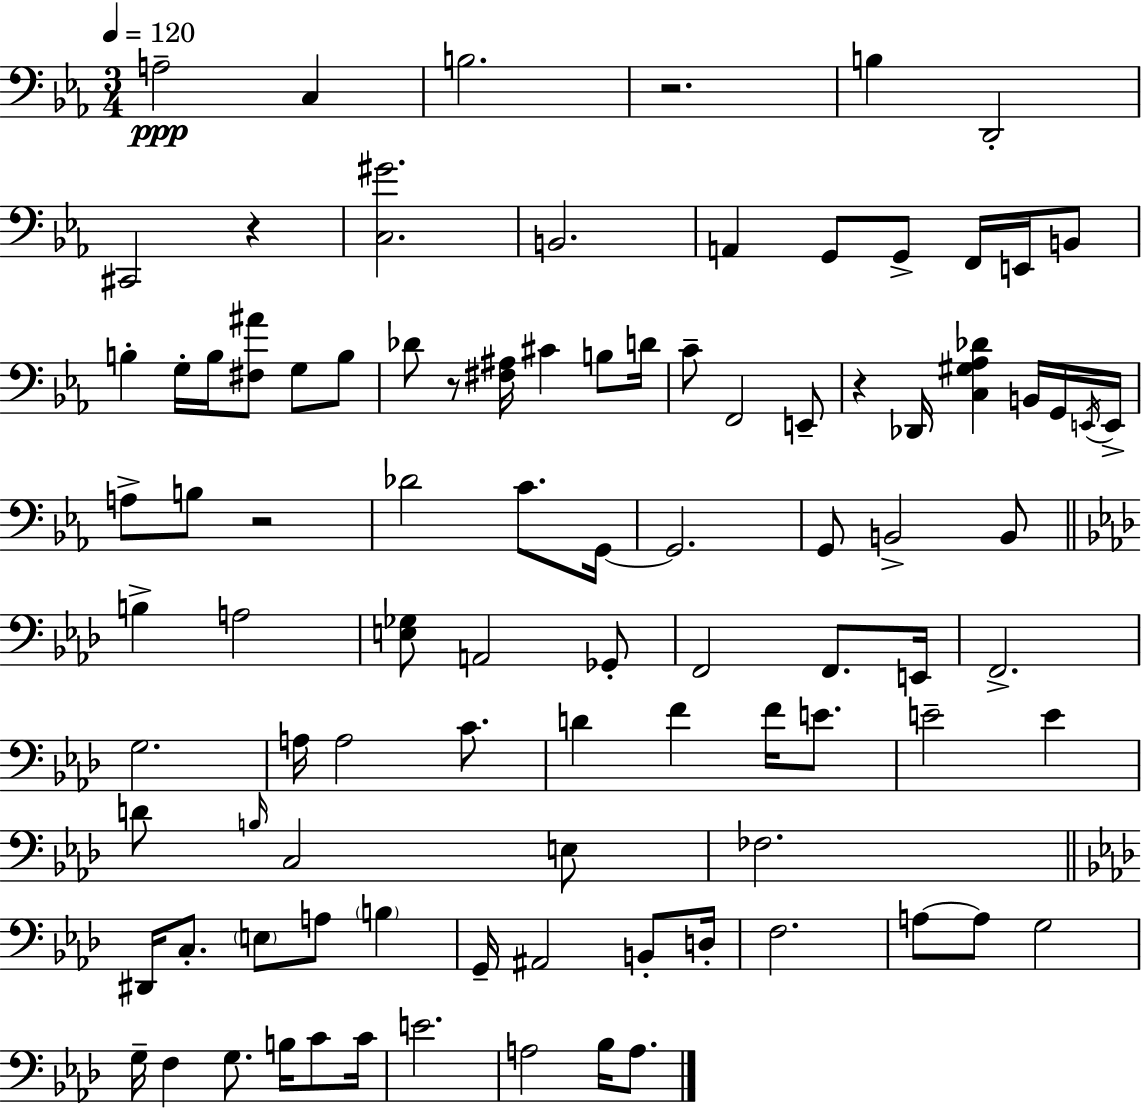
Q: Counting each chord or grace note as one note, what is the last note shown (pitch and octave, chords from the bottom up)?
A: A3